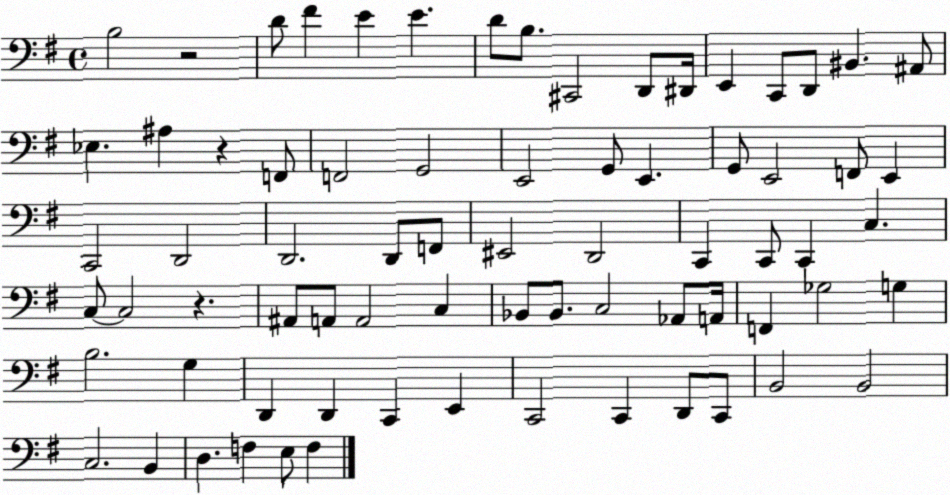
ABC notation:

X:1
T:
M:C
L:1/8
K:G clef=bass
B,4 z4 | D F2 E2 E3 | D B,3/2 ^C,,4 D,, ^D,,/2 | E,,2 C,, D,, ^B,,3 ^A,, |
_E,3 ^A,2 z2 =F,, | =F,,4 G,,4 | E,,4 G,, E,,3 | G,, E,,4 =F,, E,,2 |
C,,4 D,,4 | D,,6 D,, =F,, | ^E,,4 D,,4 | C,,2 C,, C,,2 C,3 |
C,- C,4 z3 | ^A,, =A,, =A,,4 C,2 | _B,, _B,,3/2 C,4 _A,, =A,,/2 | =F,,2 _G,4 =G,2 |
B,6 G,2 | D,,2 D,,2 C,,2 E,,2 | C,,4 C,,2 D,, C,, | B,,4 B,,4 |
C,6 B,,2 | D,3 =F,2 E, =F,2 |]